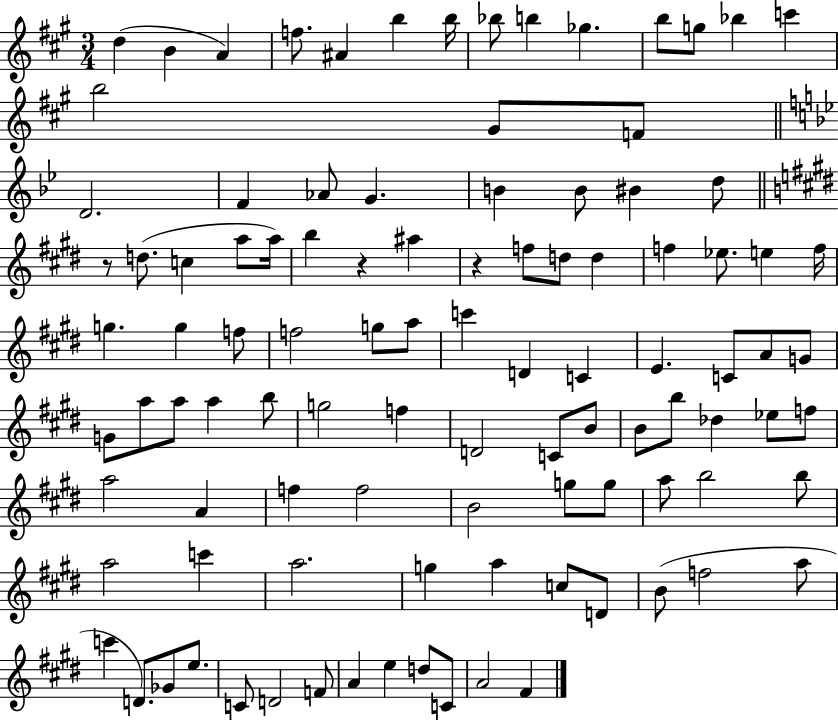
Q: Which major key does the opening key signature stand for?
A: A major